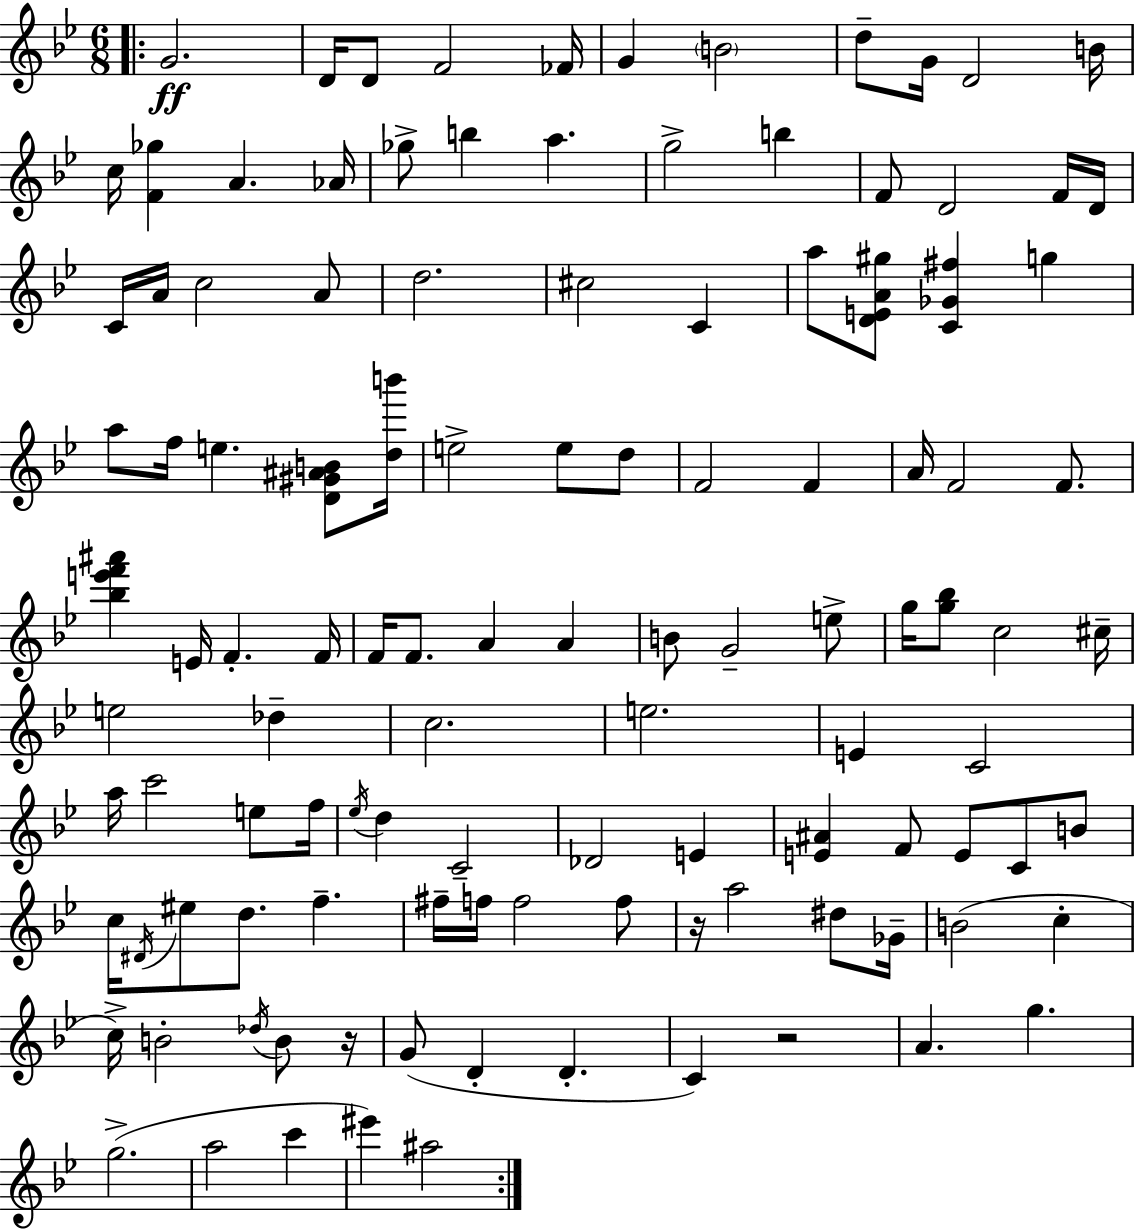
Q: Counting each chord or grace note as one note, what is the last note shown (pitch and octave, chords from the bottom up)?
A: A#5